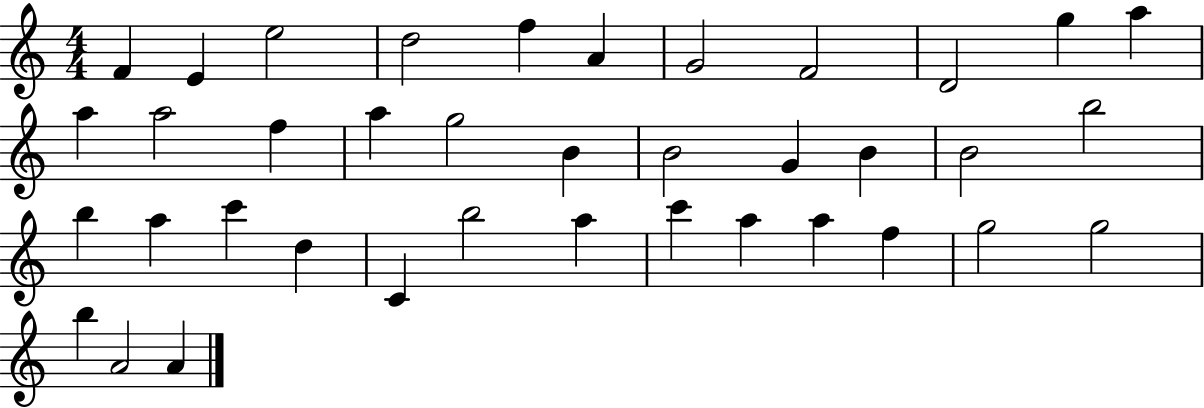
F4/q E4/q E5/h D5/h F5/q A4/q G4/h F4/h D4/h G5/q A5/q A5/q A5/h F5/q A5/q G5/h B4/q B4/h G4/q B4/q B4/h B5/h B5/q A5/q C6/q D5/q C4/q B5/h A5/q C6/q A5/q A5/q F5/q G5/h G5/h B5/q A4/h A4/q